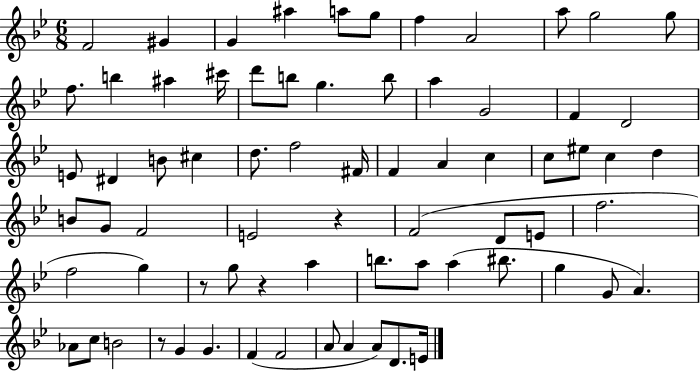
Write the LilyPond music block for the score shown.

{
  \clef treble
  \numericTimeSignature
  \time 6/8
  \key bes \major
  f'2 gis'4 | g'4 ais''4 a''8 g''8 | f''4 a'2 | a''8 g''2 g''8 | \break f''8. b''4 ais''4 cis'''16 | d'''8 b''8 g''4. b''8 | a''4 g'2 | f'4 d'2 | \break e'8 dis'4 b'8 cis''4 | d''8. f''2 fis'16 | f'4 a'4 c''4 | c''8 eis''8 c''4 d''4 | \break b'8 g'8 f'2 | e'2 r4 | f'2( d'8 e'8 | f''2. | \break f''2 g''4) | r8 g''8 r4 a''4 | b''8. a''8 a''4( bis''8. | g''4 g'8 a'4.) | \break aes'8 c''8 b'2 | r8 g'4 g'4. | f'4( f'2 | a'8 a'4 a'8) d'8. e'16 | \break \bar "|."
}